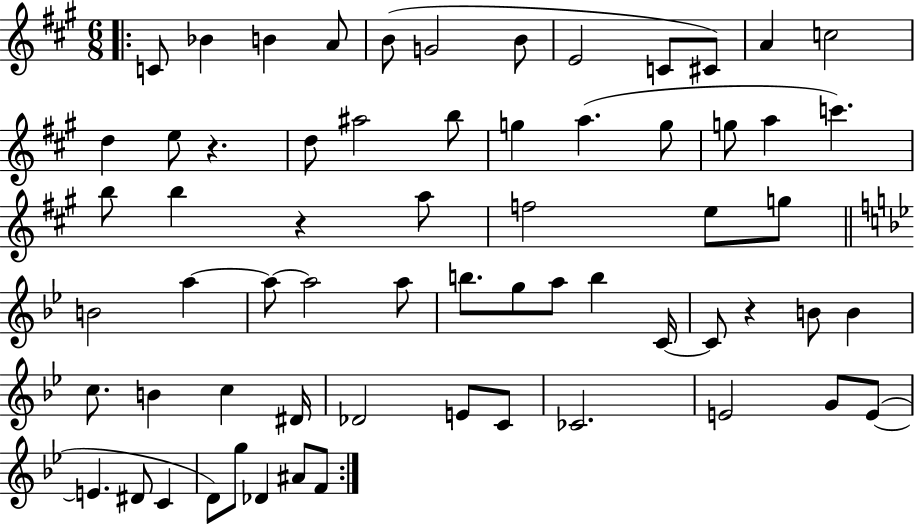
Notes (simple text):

C4/e Bb4/q B4/q A4/e B4/e G4/h B4/e E4/h C4/e C#4/e A4/q C5/h D5/q E5/e R/q. D5/e A#5/h B5/e G5/q A5/q. G5/e G5/e A5/q C6/q. B5/e B5/q R/q A5/e F5/h E5/e G5/e B4/h A5/q A5/e A5/h A5/e B5/e. G5/e A5/e B5/q C4/s C4/e R/q B4/e B4/q C5/e. B4/q C5/q D#4/s Db4/h E4/e C4/e Cb4/h. E4/h G4/e E4/e E4/q. D#4/e C4/q D4/e G5/e Db4/q A#4/e F4/e